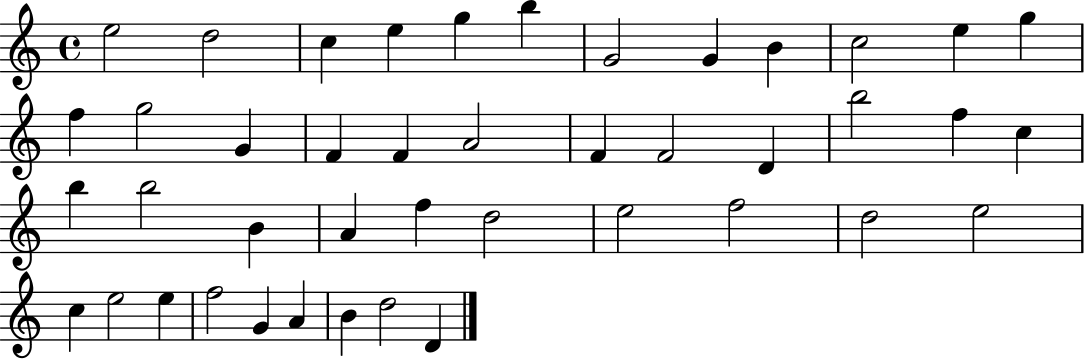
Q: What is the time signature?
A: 4/4